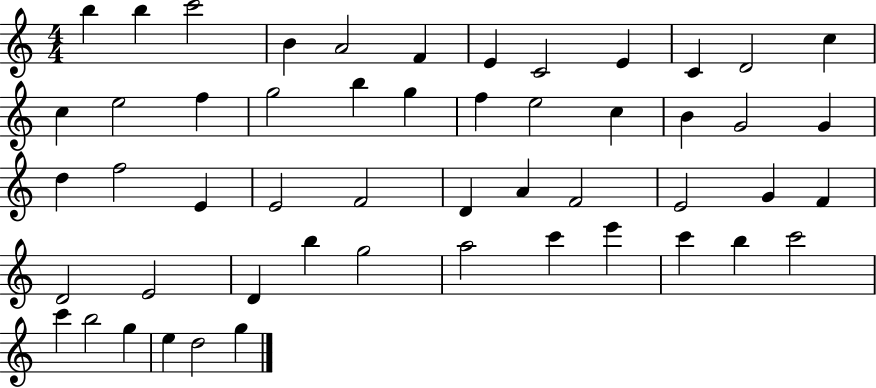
X:1
T:
M:4/4
L:1/8
K:C
b2 b2 c'4 | B2 A4 F2 | E2 C4 E2 | C2 D4 c2 |
c2 e4 f2 | g4 b2 g2 | f2 e4 c2 | B2 G4 G2 |
d2 f4 E2 | E4 F4 | D2 A2 F4 | E4 G2 F2 |
D4 E4 | D2 b2 g4 | a4 c'2 e'2 | c'2 b2 c'4 |
c'2 b4 g2 | e2 d4 g2 |]